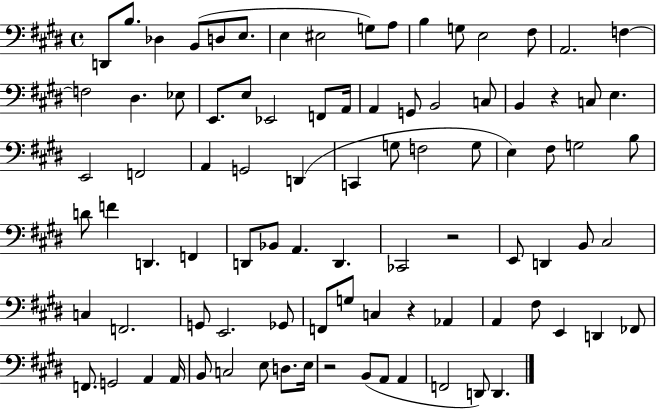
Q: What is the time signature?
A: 4/4